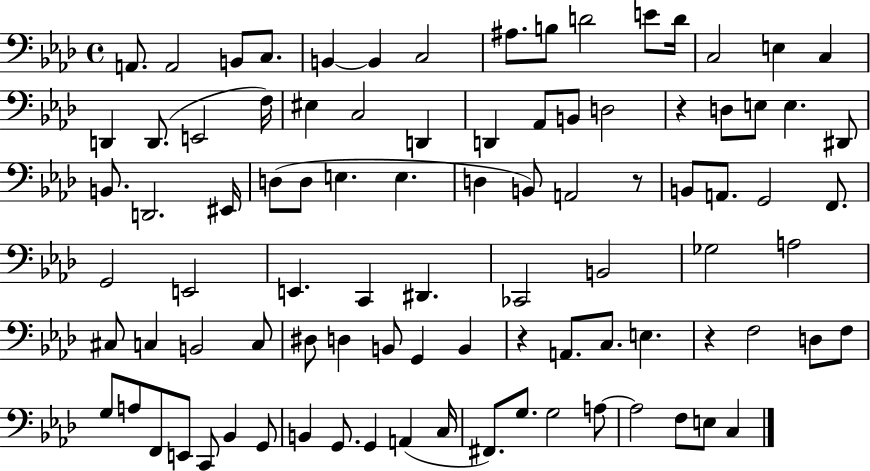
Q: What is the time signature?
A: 4/4